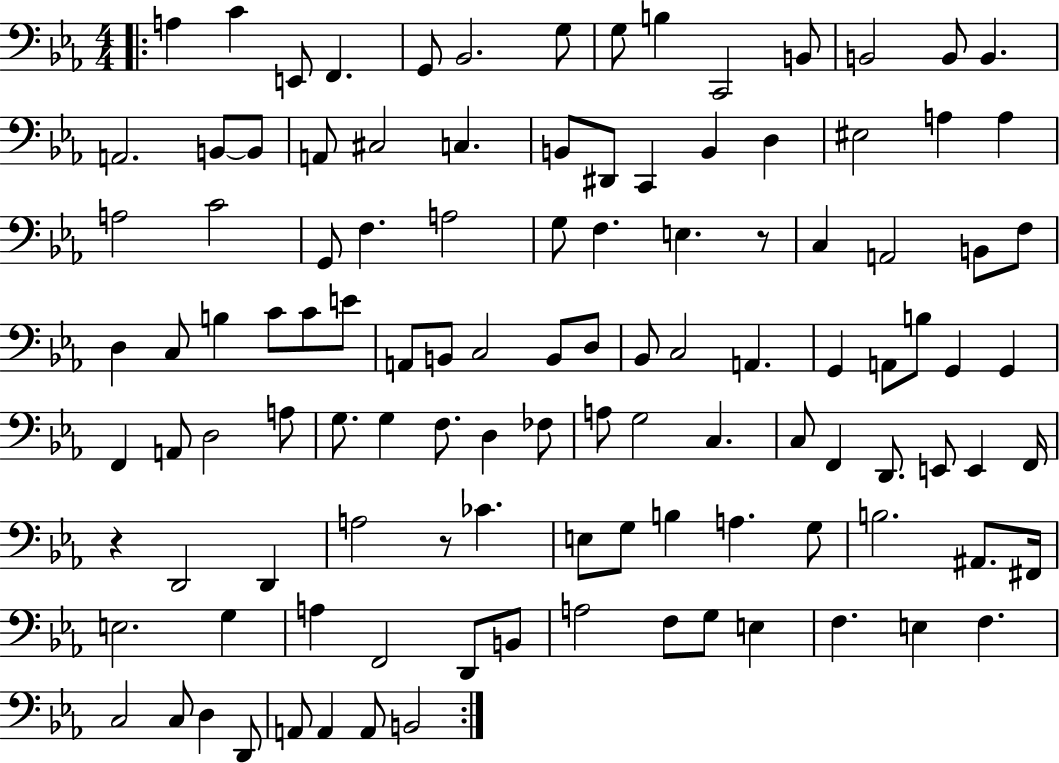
{
  \clef bass
  \numericTimeSignature
  \time 4/4
  \key ees \major
  \repeat volta 2 { \bar ".|:" a4 c'4 e,8 f,4. | g,8 bes,2. g8 | g8 b4 c,2 b,8 | b,2 b,8 b,4. | \break a,2. b,8~ b,8 | a,8 cis2 c4. | b,8 dis,8 c,4 b,4 d4 | eis2 a4 a4 | \break a2 c'2 | g,8 f4. a2 | g8 f4. e4. r8 | c4 a,2 b,8 f8 | \break d4 c8 b4 c'8 c'8 e'8 | a,8 b,8 c2 b,8 d8 | bes,8 c2 a,4. | g,4 a,8 b8 g,4 g,4 | \break f,4 a,8 d2 a8 | g8. g4 f8. d4 fes8 | a8 g2 c4. | c8 f,4 d,8. e,8 e,4 f,16 | \break r4 d,2 d,4 | a2 r8 ces'4. | e8 g8 b4 a4. g8 | b2. ais,8. fis,16 | \break e2. g4 | a4 f,2 d,8 b,8 | a2 f8 g8 e4 | f4. e4 f4. | \break c2 c8 d4 d,8 | a,8 a,4 a,8 b,2 | }
}